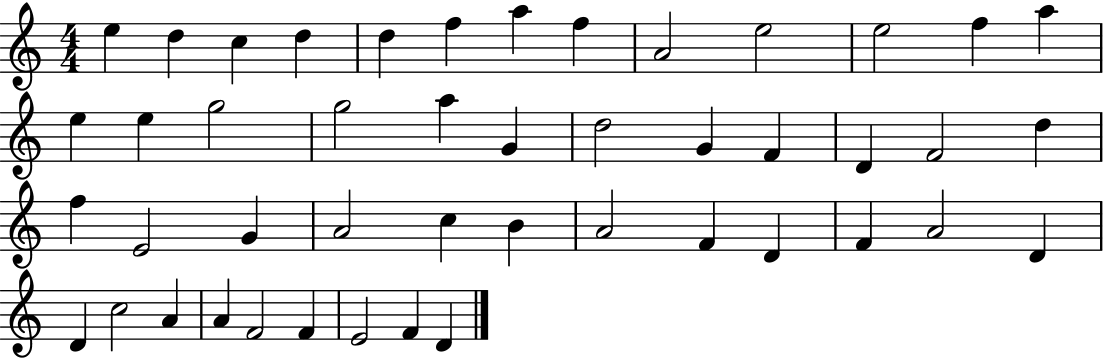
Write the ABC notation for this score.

X:1
T:
M:4/4
L:1/8
K:C
e2 d2 c2 d2 | d2 f2 a2 f2 | A4 e4 | e4 f2 a2 |
e2 e2 g4 | g4 a2 G2 | d4 G2 F2 | D2 F4 d2 |
f2 E4 G2 | A4 c2 B2 | A4 F2 D2 | F2 A4 D2 |
D2 c4 A2 | A2 F4 F2 | E4 F2 D2 |]